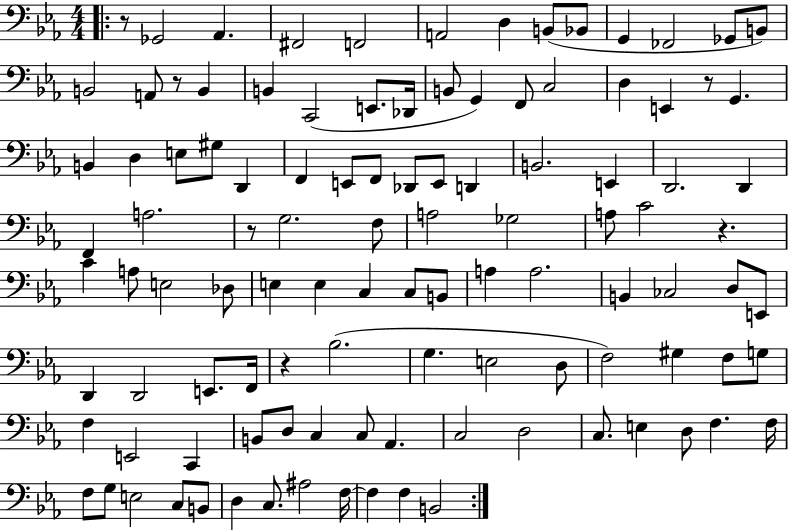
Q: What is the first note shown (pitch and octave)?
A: Gb2